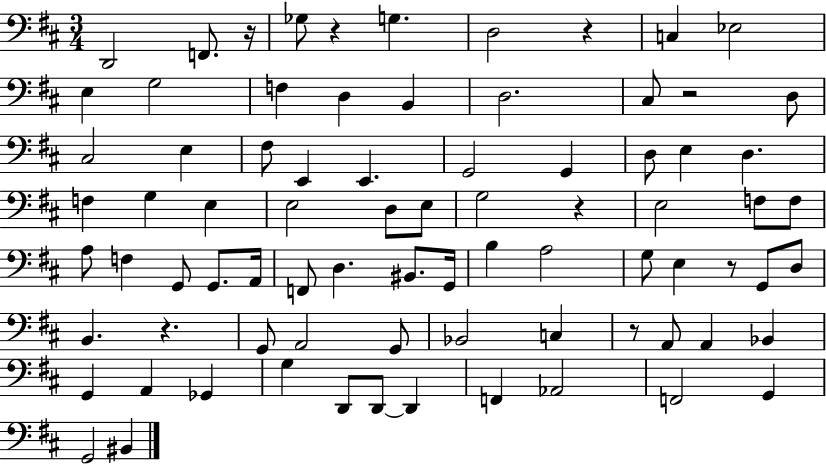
{
  \clef bass
  \numericTimeSignature
  \time 3/4
  \key d \major
  d,2 f,8. r16 | ges8 r4 g4. | d2 r4 | c4 ees2 | \break e4 g2 | f4 d4 b,4 | d2. | cis8 r2 d8 | \break cis2 e4 | fis8 e,4 e,4. | g,2 g,4 | d8 e4 d4. | \break f4 g4 e4 | e2 d8 e8 | g2 r4 | e2 f8 f8 | \break a8 f4 g,8 g,8. a,16 | f,8 d4. bis,8. g,16 | b4 a2 | g8 e4 r8 g,8 d8 | \break b,4. r4. | g,8 a,2 g,8 | bes,2 c4 | r8 a,8 a,4 bes,4 | \break g,4 a,4 ges,4 | g4 d,8 d,8~ d,4 | f,4 aes,2 | f,2 g,4 | \break g,2 bis,4 | \bar "|."
}